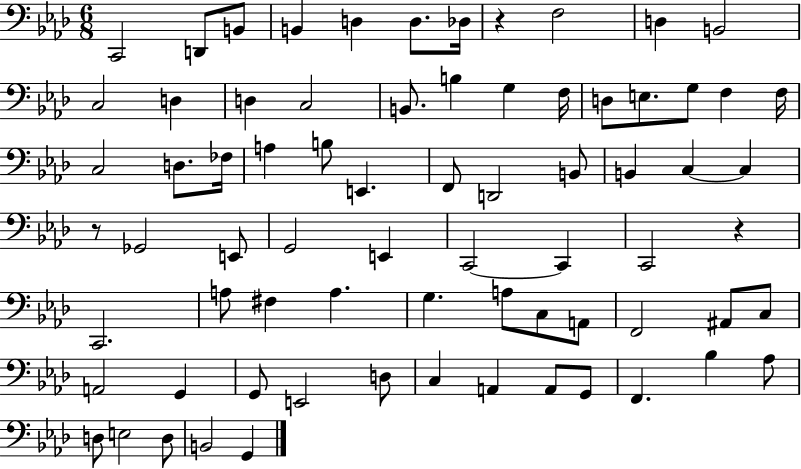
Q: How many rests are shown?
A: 3